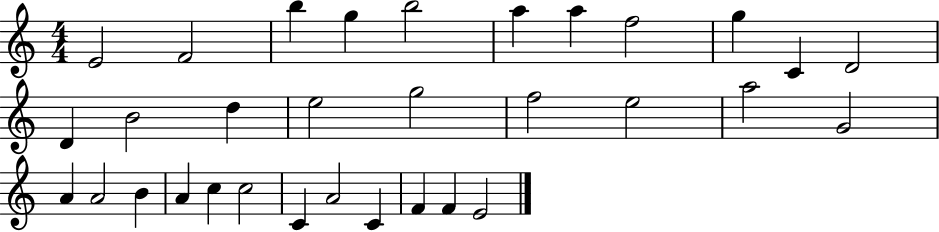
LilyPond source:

{
  \clef treble
  \numericTimeSignature
  \time 4/4
  \key c \major
  e'2 f'2 | b''4 g''4 b''2 | a''4 a''4 f''2 | g''4 c'4 d'2 | \break d'4 b'2 d''4 | e''2 g''2 | f''2 e''2 | a''2 g'2 | \break a'4 a'2 b'4 | a'4 c''4 c''2 | c'4 a'2 c'4 | f'4 f'4 e'2 | \break \bar "|."
}